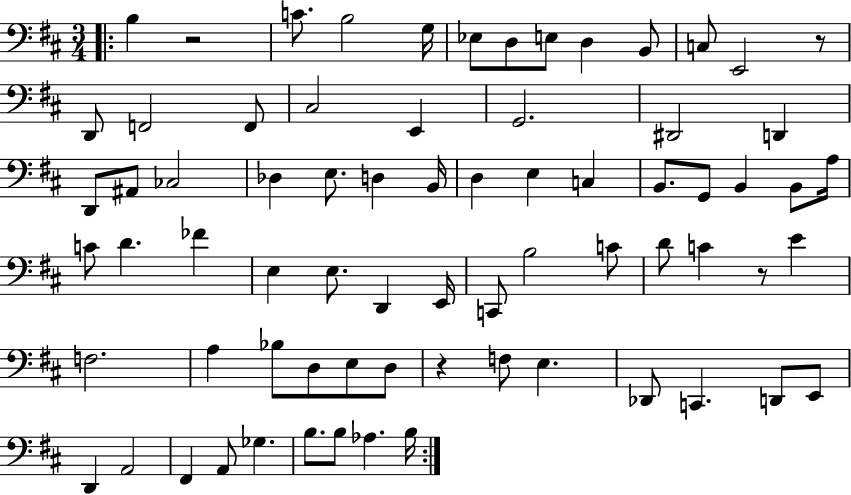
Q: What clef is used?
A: bass